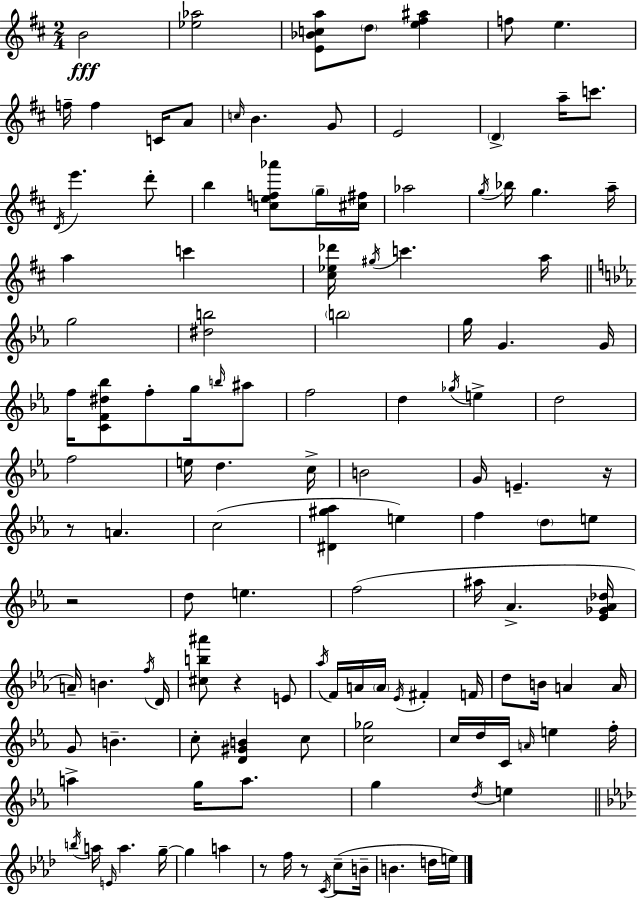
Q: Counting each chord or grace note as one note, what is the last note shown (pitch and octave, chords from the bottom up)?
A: E5